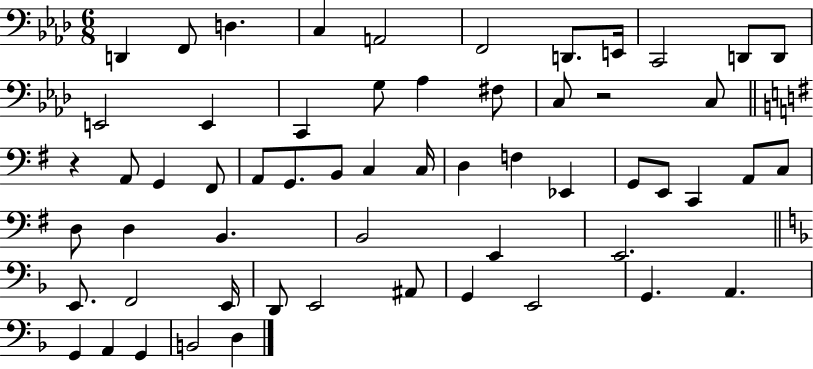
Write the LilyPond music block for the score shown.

{
  \clef bass
  \numericTimeSignature
  \time 6/8
  \key aes \major
  d,4 f,8 d4. | c4 a,2 | f,2 d,8. e,16 | c,2 d,8 d,8 | \break e,2 e,4 | c,4 g8 aes4 fis8 | c8 r2 c8 | \bar "||" \break \key g \major r4 a,8 g,4 fis,8 | a,8 g,8. b,8 c4 c16 | d4 f4 ees,4 | g,8 e,8 c,4 a,8 c8 | \break d8 d4 b,4. | b,2 e,4 | e,2. | \bar "||" \break \key f \major e,8. f,2 e,16 | d,8 e,2 ais,8 | g,4 e,2 | g,4. a,4. | \break g,4 a,4 g,4 | b,2 d4 | \bar "|."
}